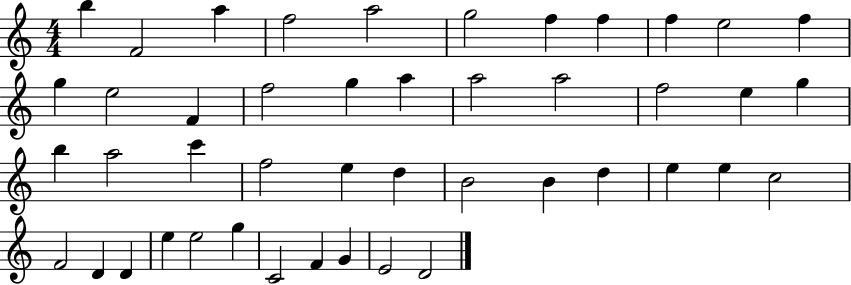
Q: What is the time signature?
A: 4/4